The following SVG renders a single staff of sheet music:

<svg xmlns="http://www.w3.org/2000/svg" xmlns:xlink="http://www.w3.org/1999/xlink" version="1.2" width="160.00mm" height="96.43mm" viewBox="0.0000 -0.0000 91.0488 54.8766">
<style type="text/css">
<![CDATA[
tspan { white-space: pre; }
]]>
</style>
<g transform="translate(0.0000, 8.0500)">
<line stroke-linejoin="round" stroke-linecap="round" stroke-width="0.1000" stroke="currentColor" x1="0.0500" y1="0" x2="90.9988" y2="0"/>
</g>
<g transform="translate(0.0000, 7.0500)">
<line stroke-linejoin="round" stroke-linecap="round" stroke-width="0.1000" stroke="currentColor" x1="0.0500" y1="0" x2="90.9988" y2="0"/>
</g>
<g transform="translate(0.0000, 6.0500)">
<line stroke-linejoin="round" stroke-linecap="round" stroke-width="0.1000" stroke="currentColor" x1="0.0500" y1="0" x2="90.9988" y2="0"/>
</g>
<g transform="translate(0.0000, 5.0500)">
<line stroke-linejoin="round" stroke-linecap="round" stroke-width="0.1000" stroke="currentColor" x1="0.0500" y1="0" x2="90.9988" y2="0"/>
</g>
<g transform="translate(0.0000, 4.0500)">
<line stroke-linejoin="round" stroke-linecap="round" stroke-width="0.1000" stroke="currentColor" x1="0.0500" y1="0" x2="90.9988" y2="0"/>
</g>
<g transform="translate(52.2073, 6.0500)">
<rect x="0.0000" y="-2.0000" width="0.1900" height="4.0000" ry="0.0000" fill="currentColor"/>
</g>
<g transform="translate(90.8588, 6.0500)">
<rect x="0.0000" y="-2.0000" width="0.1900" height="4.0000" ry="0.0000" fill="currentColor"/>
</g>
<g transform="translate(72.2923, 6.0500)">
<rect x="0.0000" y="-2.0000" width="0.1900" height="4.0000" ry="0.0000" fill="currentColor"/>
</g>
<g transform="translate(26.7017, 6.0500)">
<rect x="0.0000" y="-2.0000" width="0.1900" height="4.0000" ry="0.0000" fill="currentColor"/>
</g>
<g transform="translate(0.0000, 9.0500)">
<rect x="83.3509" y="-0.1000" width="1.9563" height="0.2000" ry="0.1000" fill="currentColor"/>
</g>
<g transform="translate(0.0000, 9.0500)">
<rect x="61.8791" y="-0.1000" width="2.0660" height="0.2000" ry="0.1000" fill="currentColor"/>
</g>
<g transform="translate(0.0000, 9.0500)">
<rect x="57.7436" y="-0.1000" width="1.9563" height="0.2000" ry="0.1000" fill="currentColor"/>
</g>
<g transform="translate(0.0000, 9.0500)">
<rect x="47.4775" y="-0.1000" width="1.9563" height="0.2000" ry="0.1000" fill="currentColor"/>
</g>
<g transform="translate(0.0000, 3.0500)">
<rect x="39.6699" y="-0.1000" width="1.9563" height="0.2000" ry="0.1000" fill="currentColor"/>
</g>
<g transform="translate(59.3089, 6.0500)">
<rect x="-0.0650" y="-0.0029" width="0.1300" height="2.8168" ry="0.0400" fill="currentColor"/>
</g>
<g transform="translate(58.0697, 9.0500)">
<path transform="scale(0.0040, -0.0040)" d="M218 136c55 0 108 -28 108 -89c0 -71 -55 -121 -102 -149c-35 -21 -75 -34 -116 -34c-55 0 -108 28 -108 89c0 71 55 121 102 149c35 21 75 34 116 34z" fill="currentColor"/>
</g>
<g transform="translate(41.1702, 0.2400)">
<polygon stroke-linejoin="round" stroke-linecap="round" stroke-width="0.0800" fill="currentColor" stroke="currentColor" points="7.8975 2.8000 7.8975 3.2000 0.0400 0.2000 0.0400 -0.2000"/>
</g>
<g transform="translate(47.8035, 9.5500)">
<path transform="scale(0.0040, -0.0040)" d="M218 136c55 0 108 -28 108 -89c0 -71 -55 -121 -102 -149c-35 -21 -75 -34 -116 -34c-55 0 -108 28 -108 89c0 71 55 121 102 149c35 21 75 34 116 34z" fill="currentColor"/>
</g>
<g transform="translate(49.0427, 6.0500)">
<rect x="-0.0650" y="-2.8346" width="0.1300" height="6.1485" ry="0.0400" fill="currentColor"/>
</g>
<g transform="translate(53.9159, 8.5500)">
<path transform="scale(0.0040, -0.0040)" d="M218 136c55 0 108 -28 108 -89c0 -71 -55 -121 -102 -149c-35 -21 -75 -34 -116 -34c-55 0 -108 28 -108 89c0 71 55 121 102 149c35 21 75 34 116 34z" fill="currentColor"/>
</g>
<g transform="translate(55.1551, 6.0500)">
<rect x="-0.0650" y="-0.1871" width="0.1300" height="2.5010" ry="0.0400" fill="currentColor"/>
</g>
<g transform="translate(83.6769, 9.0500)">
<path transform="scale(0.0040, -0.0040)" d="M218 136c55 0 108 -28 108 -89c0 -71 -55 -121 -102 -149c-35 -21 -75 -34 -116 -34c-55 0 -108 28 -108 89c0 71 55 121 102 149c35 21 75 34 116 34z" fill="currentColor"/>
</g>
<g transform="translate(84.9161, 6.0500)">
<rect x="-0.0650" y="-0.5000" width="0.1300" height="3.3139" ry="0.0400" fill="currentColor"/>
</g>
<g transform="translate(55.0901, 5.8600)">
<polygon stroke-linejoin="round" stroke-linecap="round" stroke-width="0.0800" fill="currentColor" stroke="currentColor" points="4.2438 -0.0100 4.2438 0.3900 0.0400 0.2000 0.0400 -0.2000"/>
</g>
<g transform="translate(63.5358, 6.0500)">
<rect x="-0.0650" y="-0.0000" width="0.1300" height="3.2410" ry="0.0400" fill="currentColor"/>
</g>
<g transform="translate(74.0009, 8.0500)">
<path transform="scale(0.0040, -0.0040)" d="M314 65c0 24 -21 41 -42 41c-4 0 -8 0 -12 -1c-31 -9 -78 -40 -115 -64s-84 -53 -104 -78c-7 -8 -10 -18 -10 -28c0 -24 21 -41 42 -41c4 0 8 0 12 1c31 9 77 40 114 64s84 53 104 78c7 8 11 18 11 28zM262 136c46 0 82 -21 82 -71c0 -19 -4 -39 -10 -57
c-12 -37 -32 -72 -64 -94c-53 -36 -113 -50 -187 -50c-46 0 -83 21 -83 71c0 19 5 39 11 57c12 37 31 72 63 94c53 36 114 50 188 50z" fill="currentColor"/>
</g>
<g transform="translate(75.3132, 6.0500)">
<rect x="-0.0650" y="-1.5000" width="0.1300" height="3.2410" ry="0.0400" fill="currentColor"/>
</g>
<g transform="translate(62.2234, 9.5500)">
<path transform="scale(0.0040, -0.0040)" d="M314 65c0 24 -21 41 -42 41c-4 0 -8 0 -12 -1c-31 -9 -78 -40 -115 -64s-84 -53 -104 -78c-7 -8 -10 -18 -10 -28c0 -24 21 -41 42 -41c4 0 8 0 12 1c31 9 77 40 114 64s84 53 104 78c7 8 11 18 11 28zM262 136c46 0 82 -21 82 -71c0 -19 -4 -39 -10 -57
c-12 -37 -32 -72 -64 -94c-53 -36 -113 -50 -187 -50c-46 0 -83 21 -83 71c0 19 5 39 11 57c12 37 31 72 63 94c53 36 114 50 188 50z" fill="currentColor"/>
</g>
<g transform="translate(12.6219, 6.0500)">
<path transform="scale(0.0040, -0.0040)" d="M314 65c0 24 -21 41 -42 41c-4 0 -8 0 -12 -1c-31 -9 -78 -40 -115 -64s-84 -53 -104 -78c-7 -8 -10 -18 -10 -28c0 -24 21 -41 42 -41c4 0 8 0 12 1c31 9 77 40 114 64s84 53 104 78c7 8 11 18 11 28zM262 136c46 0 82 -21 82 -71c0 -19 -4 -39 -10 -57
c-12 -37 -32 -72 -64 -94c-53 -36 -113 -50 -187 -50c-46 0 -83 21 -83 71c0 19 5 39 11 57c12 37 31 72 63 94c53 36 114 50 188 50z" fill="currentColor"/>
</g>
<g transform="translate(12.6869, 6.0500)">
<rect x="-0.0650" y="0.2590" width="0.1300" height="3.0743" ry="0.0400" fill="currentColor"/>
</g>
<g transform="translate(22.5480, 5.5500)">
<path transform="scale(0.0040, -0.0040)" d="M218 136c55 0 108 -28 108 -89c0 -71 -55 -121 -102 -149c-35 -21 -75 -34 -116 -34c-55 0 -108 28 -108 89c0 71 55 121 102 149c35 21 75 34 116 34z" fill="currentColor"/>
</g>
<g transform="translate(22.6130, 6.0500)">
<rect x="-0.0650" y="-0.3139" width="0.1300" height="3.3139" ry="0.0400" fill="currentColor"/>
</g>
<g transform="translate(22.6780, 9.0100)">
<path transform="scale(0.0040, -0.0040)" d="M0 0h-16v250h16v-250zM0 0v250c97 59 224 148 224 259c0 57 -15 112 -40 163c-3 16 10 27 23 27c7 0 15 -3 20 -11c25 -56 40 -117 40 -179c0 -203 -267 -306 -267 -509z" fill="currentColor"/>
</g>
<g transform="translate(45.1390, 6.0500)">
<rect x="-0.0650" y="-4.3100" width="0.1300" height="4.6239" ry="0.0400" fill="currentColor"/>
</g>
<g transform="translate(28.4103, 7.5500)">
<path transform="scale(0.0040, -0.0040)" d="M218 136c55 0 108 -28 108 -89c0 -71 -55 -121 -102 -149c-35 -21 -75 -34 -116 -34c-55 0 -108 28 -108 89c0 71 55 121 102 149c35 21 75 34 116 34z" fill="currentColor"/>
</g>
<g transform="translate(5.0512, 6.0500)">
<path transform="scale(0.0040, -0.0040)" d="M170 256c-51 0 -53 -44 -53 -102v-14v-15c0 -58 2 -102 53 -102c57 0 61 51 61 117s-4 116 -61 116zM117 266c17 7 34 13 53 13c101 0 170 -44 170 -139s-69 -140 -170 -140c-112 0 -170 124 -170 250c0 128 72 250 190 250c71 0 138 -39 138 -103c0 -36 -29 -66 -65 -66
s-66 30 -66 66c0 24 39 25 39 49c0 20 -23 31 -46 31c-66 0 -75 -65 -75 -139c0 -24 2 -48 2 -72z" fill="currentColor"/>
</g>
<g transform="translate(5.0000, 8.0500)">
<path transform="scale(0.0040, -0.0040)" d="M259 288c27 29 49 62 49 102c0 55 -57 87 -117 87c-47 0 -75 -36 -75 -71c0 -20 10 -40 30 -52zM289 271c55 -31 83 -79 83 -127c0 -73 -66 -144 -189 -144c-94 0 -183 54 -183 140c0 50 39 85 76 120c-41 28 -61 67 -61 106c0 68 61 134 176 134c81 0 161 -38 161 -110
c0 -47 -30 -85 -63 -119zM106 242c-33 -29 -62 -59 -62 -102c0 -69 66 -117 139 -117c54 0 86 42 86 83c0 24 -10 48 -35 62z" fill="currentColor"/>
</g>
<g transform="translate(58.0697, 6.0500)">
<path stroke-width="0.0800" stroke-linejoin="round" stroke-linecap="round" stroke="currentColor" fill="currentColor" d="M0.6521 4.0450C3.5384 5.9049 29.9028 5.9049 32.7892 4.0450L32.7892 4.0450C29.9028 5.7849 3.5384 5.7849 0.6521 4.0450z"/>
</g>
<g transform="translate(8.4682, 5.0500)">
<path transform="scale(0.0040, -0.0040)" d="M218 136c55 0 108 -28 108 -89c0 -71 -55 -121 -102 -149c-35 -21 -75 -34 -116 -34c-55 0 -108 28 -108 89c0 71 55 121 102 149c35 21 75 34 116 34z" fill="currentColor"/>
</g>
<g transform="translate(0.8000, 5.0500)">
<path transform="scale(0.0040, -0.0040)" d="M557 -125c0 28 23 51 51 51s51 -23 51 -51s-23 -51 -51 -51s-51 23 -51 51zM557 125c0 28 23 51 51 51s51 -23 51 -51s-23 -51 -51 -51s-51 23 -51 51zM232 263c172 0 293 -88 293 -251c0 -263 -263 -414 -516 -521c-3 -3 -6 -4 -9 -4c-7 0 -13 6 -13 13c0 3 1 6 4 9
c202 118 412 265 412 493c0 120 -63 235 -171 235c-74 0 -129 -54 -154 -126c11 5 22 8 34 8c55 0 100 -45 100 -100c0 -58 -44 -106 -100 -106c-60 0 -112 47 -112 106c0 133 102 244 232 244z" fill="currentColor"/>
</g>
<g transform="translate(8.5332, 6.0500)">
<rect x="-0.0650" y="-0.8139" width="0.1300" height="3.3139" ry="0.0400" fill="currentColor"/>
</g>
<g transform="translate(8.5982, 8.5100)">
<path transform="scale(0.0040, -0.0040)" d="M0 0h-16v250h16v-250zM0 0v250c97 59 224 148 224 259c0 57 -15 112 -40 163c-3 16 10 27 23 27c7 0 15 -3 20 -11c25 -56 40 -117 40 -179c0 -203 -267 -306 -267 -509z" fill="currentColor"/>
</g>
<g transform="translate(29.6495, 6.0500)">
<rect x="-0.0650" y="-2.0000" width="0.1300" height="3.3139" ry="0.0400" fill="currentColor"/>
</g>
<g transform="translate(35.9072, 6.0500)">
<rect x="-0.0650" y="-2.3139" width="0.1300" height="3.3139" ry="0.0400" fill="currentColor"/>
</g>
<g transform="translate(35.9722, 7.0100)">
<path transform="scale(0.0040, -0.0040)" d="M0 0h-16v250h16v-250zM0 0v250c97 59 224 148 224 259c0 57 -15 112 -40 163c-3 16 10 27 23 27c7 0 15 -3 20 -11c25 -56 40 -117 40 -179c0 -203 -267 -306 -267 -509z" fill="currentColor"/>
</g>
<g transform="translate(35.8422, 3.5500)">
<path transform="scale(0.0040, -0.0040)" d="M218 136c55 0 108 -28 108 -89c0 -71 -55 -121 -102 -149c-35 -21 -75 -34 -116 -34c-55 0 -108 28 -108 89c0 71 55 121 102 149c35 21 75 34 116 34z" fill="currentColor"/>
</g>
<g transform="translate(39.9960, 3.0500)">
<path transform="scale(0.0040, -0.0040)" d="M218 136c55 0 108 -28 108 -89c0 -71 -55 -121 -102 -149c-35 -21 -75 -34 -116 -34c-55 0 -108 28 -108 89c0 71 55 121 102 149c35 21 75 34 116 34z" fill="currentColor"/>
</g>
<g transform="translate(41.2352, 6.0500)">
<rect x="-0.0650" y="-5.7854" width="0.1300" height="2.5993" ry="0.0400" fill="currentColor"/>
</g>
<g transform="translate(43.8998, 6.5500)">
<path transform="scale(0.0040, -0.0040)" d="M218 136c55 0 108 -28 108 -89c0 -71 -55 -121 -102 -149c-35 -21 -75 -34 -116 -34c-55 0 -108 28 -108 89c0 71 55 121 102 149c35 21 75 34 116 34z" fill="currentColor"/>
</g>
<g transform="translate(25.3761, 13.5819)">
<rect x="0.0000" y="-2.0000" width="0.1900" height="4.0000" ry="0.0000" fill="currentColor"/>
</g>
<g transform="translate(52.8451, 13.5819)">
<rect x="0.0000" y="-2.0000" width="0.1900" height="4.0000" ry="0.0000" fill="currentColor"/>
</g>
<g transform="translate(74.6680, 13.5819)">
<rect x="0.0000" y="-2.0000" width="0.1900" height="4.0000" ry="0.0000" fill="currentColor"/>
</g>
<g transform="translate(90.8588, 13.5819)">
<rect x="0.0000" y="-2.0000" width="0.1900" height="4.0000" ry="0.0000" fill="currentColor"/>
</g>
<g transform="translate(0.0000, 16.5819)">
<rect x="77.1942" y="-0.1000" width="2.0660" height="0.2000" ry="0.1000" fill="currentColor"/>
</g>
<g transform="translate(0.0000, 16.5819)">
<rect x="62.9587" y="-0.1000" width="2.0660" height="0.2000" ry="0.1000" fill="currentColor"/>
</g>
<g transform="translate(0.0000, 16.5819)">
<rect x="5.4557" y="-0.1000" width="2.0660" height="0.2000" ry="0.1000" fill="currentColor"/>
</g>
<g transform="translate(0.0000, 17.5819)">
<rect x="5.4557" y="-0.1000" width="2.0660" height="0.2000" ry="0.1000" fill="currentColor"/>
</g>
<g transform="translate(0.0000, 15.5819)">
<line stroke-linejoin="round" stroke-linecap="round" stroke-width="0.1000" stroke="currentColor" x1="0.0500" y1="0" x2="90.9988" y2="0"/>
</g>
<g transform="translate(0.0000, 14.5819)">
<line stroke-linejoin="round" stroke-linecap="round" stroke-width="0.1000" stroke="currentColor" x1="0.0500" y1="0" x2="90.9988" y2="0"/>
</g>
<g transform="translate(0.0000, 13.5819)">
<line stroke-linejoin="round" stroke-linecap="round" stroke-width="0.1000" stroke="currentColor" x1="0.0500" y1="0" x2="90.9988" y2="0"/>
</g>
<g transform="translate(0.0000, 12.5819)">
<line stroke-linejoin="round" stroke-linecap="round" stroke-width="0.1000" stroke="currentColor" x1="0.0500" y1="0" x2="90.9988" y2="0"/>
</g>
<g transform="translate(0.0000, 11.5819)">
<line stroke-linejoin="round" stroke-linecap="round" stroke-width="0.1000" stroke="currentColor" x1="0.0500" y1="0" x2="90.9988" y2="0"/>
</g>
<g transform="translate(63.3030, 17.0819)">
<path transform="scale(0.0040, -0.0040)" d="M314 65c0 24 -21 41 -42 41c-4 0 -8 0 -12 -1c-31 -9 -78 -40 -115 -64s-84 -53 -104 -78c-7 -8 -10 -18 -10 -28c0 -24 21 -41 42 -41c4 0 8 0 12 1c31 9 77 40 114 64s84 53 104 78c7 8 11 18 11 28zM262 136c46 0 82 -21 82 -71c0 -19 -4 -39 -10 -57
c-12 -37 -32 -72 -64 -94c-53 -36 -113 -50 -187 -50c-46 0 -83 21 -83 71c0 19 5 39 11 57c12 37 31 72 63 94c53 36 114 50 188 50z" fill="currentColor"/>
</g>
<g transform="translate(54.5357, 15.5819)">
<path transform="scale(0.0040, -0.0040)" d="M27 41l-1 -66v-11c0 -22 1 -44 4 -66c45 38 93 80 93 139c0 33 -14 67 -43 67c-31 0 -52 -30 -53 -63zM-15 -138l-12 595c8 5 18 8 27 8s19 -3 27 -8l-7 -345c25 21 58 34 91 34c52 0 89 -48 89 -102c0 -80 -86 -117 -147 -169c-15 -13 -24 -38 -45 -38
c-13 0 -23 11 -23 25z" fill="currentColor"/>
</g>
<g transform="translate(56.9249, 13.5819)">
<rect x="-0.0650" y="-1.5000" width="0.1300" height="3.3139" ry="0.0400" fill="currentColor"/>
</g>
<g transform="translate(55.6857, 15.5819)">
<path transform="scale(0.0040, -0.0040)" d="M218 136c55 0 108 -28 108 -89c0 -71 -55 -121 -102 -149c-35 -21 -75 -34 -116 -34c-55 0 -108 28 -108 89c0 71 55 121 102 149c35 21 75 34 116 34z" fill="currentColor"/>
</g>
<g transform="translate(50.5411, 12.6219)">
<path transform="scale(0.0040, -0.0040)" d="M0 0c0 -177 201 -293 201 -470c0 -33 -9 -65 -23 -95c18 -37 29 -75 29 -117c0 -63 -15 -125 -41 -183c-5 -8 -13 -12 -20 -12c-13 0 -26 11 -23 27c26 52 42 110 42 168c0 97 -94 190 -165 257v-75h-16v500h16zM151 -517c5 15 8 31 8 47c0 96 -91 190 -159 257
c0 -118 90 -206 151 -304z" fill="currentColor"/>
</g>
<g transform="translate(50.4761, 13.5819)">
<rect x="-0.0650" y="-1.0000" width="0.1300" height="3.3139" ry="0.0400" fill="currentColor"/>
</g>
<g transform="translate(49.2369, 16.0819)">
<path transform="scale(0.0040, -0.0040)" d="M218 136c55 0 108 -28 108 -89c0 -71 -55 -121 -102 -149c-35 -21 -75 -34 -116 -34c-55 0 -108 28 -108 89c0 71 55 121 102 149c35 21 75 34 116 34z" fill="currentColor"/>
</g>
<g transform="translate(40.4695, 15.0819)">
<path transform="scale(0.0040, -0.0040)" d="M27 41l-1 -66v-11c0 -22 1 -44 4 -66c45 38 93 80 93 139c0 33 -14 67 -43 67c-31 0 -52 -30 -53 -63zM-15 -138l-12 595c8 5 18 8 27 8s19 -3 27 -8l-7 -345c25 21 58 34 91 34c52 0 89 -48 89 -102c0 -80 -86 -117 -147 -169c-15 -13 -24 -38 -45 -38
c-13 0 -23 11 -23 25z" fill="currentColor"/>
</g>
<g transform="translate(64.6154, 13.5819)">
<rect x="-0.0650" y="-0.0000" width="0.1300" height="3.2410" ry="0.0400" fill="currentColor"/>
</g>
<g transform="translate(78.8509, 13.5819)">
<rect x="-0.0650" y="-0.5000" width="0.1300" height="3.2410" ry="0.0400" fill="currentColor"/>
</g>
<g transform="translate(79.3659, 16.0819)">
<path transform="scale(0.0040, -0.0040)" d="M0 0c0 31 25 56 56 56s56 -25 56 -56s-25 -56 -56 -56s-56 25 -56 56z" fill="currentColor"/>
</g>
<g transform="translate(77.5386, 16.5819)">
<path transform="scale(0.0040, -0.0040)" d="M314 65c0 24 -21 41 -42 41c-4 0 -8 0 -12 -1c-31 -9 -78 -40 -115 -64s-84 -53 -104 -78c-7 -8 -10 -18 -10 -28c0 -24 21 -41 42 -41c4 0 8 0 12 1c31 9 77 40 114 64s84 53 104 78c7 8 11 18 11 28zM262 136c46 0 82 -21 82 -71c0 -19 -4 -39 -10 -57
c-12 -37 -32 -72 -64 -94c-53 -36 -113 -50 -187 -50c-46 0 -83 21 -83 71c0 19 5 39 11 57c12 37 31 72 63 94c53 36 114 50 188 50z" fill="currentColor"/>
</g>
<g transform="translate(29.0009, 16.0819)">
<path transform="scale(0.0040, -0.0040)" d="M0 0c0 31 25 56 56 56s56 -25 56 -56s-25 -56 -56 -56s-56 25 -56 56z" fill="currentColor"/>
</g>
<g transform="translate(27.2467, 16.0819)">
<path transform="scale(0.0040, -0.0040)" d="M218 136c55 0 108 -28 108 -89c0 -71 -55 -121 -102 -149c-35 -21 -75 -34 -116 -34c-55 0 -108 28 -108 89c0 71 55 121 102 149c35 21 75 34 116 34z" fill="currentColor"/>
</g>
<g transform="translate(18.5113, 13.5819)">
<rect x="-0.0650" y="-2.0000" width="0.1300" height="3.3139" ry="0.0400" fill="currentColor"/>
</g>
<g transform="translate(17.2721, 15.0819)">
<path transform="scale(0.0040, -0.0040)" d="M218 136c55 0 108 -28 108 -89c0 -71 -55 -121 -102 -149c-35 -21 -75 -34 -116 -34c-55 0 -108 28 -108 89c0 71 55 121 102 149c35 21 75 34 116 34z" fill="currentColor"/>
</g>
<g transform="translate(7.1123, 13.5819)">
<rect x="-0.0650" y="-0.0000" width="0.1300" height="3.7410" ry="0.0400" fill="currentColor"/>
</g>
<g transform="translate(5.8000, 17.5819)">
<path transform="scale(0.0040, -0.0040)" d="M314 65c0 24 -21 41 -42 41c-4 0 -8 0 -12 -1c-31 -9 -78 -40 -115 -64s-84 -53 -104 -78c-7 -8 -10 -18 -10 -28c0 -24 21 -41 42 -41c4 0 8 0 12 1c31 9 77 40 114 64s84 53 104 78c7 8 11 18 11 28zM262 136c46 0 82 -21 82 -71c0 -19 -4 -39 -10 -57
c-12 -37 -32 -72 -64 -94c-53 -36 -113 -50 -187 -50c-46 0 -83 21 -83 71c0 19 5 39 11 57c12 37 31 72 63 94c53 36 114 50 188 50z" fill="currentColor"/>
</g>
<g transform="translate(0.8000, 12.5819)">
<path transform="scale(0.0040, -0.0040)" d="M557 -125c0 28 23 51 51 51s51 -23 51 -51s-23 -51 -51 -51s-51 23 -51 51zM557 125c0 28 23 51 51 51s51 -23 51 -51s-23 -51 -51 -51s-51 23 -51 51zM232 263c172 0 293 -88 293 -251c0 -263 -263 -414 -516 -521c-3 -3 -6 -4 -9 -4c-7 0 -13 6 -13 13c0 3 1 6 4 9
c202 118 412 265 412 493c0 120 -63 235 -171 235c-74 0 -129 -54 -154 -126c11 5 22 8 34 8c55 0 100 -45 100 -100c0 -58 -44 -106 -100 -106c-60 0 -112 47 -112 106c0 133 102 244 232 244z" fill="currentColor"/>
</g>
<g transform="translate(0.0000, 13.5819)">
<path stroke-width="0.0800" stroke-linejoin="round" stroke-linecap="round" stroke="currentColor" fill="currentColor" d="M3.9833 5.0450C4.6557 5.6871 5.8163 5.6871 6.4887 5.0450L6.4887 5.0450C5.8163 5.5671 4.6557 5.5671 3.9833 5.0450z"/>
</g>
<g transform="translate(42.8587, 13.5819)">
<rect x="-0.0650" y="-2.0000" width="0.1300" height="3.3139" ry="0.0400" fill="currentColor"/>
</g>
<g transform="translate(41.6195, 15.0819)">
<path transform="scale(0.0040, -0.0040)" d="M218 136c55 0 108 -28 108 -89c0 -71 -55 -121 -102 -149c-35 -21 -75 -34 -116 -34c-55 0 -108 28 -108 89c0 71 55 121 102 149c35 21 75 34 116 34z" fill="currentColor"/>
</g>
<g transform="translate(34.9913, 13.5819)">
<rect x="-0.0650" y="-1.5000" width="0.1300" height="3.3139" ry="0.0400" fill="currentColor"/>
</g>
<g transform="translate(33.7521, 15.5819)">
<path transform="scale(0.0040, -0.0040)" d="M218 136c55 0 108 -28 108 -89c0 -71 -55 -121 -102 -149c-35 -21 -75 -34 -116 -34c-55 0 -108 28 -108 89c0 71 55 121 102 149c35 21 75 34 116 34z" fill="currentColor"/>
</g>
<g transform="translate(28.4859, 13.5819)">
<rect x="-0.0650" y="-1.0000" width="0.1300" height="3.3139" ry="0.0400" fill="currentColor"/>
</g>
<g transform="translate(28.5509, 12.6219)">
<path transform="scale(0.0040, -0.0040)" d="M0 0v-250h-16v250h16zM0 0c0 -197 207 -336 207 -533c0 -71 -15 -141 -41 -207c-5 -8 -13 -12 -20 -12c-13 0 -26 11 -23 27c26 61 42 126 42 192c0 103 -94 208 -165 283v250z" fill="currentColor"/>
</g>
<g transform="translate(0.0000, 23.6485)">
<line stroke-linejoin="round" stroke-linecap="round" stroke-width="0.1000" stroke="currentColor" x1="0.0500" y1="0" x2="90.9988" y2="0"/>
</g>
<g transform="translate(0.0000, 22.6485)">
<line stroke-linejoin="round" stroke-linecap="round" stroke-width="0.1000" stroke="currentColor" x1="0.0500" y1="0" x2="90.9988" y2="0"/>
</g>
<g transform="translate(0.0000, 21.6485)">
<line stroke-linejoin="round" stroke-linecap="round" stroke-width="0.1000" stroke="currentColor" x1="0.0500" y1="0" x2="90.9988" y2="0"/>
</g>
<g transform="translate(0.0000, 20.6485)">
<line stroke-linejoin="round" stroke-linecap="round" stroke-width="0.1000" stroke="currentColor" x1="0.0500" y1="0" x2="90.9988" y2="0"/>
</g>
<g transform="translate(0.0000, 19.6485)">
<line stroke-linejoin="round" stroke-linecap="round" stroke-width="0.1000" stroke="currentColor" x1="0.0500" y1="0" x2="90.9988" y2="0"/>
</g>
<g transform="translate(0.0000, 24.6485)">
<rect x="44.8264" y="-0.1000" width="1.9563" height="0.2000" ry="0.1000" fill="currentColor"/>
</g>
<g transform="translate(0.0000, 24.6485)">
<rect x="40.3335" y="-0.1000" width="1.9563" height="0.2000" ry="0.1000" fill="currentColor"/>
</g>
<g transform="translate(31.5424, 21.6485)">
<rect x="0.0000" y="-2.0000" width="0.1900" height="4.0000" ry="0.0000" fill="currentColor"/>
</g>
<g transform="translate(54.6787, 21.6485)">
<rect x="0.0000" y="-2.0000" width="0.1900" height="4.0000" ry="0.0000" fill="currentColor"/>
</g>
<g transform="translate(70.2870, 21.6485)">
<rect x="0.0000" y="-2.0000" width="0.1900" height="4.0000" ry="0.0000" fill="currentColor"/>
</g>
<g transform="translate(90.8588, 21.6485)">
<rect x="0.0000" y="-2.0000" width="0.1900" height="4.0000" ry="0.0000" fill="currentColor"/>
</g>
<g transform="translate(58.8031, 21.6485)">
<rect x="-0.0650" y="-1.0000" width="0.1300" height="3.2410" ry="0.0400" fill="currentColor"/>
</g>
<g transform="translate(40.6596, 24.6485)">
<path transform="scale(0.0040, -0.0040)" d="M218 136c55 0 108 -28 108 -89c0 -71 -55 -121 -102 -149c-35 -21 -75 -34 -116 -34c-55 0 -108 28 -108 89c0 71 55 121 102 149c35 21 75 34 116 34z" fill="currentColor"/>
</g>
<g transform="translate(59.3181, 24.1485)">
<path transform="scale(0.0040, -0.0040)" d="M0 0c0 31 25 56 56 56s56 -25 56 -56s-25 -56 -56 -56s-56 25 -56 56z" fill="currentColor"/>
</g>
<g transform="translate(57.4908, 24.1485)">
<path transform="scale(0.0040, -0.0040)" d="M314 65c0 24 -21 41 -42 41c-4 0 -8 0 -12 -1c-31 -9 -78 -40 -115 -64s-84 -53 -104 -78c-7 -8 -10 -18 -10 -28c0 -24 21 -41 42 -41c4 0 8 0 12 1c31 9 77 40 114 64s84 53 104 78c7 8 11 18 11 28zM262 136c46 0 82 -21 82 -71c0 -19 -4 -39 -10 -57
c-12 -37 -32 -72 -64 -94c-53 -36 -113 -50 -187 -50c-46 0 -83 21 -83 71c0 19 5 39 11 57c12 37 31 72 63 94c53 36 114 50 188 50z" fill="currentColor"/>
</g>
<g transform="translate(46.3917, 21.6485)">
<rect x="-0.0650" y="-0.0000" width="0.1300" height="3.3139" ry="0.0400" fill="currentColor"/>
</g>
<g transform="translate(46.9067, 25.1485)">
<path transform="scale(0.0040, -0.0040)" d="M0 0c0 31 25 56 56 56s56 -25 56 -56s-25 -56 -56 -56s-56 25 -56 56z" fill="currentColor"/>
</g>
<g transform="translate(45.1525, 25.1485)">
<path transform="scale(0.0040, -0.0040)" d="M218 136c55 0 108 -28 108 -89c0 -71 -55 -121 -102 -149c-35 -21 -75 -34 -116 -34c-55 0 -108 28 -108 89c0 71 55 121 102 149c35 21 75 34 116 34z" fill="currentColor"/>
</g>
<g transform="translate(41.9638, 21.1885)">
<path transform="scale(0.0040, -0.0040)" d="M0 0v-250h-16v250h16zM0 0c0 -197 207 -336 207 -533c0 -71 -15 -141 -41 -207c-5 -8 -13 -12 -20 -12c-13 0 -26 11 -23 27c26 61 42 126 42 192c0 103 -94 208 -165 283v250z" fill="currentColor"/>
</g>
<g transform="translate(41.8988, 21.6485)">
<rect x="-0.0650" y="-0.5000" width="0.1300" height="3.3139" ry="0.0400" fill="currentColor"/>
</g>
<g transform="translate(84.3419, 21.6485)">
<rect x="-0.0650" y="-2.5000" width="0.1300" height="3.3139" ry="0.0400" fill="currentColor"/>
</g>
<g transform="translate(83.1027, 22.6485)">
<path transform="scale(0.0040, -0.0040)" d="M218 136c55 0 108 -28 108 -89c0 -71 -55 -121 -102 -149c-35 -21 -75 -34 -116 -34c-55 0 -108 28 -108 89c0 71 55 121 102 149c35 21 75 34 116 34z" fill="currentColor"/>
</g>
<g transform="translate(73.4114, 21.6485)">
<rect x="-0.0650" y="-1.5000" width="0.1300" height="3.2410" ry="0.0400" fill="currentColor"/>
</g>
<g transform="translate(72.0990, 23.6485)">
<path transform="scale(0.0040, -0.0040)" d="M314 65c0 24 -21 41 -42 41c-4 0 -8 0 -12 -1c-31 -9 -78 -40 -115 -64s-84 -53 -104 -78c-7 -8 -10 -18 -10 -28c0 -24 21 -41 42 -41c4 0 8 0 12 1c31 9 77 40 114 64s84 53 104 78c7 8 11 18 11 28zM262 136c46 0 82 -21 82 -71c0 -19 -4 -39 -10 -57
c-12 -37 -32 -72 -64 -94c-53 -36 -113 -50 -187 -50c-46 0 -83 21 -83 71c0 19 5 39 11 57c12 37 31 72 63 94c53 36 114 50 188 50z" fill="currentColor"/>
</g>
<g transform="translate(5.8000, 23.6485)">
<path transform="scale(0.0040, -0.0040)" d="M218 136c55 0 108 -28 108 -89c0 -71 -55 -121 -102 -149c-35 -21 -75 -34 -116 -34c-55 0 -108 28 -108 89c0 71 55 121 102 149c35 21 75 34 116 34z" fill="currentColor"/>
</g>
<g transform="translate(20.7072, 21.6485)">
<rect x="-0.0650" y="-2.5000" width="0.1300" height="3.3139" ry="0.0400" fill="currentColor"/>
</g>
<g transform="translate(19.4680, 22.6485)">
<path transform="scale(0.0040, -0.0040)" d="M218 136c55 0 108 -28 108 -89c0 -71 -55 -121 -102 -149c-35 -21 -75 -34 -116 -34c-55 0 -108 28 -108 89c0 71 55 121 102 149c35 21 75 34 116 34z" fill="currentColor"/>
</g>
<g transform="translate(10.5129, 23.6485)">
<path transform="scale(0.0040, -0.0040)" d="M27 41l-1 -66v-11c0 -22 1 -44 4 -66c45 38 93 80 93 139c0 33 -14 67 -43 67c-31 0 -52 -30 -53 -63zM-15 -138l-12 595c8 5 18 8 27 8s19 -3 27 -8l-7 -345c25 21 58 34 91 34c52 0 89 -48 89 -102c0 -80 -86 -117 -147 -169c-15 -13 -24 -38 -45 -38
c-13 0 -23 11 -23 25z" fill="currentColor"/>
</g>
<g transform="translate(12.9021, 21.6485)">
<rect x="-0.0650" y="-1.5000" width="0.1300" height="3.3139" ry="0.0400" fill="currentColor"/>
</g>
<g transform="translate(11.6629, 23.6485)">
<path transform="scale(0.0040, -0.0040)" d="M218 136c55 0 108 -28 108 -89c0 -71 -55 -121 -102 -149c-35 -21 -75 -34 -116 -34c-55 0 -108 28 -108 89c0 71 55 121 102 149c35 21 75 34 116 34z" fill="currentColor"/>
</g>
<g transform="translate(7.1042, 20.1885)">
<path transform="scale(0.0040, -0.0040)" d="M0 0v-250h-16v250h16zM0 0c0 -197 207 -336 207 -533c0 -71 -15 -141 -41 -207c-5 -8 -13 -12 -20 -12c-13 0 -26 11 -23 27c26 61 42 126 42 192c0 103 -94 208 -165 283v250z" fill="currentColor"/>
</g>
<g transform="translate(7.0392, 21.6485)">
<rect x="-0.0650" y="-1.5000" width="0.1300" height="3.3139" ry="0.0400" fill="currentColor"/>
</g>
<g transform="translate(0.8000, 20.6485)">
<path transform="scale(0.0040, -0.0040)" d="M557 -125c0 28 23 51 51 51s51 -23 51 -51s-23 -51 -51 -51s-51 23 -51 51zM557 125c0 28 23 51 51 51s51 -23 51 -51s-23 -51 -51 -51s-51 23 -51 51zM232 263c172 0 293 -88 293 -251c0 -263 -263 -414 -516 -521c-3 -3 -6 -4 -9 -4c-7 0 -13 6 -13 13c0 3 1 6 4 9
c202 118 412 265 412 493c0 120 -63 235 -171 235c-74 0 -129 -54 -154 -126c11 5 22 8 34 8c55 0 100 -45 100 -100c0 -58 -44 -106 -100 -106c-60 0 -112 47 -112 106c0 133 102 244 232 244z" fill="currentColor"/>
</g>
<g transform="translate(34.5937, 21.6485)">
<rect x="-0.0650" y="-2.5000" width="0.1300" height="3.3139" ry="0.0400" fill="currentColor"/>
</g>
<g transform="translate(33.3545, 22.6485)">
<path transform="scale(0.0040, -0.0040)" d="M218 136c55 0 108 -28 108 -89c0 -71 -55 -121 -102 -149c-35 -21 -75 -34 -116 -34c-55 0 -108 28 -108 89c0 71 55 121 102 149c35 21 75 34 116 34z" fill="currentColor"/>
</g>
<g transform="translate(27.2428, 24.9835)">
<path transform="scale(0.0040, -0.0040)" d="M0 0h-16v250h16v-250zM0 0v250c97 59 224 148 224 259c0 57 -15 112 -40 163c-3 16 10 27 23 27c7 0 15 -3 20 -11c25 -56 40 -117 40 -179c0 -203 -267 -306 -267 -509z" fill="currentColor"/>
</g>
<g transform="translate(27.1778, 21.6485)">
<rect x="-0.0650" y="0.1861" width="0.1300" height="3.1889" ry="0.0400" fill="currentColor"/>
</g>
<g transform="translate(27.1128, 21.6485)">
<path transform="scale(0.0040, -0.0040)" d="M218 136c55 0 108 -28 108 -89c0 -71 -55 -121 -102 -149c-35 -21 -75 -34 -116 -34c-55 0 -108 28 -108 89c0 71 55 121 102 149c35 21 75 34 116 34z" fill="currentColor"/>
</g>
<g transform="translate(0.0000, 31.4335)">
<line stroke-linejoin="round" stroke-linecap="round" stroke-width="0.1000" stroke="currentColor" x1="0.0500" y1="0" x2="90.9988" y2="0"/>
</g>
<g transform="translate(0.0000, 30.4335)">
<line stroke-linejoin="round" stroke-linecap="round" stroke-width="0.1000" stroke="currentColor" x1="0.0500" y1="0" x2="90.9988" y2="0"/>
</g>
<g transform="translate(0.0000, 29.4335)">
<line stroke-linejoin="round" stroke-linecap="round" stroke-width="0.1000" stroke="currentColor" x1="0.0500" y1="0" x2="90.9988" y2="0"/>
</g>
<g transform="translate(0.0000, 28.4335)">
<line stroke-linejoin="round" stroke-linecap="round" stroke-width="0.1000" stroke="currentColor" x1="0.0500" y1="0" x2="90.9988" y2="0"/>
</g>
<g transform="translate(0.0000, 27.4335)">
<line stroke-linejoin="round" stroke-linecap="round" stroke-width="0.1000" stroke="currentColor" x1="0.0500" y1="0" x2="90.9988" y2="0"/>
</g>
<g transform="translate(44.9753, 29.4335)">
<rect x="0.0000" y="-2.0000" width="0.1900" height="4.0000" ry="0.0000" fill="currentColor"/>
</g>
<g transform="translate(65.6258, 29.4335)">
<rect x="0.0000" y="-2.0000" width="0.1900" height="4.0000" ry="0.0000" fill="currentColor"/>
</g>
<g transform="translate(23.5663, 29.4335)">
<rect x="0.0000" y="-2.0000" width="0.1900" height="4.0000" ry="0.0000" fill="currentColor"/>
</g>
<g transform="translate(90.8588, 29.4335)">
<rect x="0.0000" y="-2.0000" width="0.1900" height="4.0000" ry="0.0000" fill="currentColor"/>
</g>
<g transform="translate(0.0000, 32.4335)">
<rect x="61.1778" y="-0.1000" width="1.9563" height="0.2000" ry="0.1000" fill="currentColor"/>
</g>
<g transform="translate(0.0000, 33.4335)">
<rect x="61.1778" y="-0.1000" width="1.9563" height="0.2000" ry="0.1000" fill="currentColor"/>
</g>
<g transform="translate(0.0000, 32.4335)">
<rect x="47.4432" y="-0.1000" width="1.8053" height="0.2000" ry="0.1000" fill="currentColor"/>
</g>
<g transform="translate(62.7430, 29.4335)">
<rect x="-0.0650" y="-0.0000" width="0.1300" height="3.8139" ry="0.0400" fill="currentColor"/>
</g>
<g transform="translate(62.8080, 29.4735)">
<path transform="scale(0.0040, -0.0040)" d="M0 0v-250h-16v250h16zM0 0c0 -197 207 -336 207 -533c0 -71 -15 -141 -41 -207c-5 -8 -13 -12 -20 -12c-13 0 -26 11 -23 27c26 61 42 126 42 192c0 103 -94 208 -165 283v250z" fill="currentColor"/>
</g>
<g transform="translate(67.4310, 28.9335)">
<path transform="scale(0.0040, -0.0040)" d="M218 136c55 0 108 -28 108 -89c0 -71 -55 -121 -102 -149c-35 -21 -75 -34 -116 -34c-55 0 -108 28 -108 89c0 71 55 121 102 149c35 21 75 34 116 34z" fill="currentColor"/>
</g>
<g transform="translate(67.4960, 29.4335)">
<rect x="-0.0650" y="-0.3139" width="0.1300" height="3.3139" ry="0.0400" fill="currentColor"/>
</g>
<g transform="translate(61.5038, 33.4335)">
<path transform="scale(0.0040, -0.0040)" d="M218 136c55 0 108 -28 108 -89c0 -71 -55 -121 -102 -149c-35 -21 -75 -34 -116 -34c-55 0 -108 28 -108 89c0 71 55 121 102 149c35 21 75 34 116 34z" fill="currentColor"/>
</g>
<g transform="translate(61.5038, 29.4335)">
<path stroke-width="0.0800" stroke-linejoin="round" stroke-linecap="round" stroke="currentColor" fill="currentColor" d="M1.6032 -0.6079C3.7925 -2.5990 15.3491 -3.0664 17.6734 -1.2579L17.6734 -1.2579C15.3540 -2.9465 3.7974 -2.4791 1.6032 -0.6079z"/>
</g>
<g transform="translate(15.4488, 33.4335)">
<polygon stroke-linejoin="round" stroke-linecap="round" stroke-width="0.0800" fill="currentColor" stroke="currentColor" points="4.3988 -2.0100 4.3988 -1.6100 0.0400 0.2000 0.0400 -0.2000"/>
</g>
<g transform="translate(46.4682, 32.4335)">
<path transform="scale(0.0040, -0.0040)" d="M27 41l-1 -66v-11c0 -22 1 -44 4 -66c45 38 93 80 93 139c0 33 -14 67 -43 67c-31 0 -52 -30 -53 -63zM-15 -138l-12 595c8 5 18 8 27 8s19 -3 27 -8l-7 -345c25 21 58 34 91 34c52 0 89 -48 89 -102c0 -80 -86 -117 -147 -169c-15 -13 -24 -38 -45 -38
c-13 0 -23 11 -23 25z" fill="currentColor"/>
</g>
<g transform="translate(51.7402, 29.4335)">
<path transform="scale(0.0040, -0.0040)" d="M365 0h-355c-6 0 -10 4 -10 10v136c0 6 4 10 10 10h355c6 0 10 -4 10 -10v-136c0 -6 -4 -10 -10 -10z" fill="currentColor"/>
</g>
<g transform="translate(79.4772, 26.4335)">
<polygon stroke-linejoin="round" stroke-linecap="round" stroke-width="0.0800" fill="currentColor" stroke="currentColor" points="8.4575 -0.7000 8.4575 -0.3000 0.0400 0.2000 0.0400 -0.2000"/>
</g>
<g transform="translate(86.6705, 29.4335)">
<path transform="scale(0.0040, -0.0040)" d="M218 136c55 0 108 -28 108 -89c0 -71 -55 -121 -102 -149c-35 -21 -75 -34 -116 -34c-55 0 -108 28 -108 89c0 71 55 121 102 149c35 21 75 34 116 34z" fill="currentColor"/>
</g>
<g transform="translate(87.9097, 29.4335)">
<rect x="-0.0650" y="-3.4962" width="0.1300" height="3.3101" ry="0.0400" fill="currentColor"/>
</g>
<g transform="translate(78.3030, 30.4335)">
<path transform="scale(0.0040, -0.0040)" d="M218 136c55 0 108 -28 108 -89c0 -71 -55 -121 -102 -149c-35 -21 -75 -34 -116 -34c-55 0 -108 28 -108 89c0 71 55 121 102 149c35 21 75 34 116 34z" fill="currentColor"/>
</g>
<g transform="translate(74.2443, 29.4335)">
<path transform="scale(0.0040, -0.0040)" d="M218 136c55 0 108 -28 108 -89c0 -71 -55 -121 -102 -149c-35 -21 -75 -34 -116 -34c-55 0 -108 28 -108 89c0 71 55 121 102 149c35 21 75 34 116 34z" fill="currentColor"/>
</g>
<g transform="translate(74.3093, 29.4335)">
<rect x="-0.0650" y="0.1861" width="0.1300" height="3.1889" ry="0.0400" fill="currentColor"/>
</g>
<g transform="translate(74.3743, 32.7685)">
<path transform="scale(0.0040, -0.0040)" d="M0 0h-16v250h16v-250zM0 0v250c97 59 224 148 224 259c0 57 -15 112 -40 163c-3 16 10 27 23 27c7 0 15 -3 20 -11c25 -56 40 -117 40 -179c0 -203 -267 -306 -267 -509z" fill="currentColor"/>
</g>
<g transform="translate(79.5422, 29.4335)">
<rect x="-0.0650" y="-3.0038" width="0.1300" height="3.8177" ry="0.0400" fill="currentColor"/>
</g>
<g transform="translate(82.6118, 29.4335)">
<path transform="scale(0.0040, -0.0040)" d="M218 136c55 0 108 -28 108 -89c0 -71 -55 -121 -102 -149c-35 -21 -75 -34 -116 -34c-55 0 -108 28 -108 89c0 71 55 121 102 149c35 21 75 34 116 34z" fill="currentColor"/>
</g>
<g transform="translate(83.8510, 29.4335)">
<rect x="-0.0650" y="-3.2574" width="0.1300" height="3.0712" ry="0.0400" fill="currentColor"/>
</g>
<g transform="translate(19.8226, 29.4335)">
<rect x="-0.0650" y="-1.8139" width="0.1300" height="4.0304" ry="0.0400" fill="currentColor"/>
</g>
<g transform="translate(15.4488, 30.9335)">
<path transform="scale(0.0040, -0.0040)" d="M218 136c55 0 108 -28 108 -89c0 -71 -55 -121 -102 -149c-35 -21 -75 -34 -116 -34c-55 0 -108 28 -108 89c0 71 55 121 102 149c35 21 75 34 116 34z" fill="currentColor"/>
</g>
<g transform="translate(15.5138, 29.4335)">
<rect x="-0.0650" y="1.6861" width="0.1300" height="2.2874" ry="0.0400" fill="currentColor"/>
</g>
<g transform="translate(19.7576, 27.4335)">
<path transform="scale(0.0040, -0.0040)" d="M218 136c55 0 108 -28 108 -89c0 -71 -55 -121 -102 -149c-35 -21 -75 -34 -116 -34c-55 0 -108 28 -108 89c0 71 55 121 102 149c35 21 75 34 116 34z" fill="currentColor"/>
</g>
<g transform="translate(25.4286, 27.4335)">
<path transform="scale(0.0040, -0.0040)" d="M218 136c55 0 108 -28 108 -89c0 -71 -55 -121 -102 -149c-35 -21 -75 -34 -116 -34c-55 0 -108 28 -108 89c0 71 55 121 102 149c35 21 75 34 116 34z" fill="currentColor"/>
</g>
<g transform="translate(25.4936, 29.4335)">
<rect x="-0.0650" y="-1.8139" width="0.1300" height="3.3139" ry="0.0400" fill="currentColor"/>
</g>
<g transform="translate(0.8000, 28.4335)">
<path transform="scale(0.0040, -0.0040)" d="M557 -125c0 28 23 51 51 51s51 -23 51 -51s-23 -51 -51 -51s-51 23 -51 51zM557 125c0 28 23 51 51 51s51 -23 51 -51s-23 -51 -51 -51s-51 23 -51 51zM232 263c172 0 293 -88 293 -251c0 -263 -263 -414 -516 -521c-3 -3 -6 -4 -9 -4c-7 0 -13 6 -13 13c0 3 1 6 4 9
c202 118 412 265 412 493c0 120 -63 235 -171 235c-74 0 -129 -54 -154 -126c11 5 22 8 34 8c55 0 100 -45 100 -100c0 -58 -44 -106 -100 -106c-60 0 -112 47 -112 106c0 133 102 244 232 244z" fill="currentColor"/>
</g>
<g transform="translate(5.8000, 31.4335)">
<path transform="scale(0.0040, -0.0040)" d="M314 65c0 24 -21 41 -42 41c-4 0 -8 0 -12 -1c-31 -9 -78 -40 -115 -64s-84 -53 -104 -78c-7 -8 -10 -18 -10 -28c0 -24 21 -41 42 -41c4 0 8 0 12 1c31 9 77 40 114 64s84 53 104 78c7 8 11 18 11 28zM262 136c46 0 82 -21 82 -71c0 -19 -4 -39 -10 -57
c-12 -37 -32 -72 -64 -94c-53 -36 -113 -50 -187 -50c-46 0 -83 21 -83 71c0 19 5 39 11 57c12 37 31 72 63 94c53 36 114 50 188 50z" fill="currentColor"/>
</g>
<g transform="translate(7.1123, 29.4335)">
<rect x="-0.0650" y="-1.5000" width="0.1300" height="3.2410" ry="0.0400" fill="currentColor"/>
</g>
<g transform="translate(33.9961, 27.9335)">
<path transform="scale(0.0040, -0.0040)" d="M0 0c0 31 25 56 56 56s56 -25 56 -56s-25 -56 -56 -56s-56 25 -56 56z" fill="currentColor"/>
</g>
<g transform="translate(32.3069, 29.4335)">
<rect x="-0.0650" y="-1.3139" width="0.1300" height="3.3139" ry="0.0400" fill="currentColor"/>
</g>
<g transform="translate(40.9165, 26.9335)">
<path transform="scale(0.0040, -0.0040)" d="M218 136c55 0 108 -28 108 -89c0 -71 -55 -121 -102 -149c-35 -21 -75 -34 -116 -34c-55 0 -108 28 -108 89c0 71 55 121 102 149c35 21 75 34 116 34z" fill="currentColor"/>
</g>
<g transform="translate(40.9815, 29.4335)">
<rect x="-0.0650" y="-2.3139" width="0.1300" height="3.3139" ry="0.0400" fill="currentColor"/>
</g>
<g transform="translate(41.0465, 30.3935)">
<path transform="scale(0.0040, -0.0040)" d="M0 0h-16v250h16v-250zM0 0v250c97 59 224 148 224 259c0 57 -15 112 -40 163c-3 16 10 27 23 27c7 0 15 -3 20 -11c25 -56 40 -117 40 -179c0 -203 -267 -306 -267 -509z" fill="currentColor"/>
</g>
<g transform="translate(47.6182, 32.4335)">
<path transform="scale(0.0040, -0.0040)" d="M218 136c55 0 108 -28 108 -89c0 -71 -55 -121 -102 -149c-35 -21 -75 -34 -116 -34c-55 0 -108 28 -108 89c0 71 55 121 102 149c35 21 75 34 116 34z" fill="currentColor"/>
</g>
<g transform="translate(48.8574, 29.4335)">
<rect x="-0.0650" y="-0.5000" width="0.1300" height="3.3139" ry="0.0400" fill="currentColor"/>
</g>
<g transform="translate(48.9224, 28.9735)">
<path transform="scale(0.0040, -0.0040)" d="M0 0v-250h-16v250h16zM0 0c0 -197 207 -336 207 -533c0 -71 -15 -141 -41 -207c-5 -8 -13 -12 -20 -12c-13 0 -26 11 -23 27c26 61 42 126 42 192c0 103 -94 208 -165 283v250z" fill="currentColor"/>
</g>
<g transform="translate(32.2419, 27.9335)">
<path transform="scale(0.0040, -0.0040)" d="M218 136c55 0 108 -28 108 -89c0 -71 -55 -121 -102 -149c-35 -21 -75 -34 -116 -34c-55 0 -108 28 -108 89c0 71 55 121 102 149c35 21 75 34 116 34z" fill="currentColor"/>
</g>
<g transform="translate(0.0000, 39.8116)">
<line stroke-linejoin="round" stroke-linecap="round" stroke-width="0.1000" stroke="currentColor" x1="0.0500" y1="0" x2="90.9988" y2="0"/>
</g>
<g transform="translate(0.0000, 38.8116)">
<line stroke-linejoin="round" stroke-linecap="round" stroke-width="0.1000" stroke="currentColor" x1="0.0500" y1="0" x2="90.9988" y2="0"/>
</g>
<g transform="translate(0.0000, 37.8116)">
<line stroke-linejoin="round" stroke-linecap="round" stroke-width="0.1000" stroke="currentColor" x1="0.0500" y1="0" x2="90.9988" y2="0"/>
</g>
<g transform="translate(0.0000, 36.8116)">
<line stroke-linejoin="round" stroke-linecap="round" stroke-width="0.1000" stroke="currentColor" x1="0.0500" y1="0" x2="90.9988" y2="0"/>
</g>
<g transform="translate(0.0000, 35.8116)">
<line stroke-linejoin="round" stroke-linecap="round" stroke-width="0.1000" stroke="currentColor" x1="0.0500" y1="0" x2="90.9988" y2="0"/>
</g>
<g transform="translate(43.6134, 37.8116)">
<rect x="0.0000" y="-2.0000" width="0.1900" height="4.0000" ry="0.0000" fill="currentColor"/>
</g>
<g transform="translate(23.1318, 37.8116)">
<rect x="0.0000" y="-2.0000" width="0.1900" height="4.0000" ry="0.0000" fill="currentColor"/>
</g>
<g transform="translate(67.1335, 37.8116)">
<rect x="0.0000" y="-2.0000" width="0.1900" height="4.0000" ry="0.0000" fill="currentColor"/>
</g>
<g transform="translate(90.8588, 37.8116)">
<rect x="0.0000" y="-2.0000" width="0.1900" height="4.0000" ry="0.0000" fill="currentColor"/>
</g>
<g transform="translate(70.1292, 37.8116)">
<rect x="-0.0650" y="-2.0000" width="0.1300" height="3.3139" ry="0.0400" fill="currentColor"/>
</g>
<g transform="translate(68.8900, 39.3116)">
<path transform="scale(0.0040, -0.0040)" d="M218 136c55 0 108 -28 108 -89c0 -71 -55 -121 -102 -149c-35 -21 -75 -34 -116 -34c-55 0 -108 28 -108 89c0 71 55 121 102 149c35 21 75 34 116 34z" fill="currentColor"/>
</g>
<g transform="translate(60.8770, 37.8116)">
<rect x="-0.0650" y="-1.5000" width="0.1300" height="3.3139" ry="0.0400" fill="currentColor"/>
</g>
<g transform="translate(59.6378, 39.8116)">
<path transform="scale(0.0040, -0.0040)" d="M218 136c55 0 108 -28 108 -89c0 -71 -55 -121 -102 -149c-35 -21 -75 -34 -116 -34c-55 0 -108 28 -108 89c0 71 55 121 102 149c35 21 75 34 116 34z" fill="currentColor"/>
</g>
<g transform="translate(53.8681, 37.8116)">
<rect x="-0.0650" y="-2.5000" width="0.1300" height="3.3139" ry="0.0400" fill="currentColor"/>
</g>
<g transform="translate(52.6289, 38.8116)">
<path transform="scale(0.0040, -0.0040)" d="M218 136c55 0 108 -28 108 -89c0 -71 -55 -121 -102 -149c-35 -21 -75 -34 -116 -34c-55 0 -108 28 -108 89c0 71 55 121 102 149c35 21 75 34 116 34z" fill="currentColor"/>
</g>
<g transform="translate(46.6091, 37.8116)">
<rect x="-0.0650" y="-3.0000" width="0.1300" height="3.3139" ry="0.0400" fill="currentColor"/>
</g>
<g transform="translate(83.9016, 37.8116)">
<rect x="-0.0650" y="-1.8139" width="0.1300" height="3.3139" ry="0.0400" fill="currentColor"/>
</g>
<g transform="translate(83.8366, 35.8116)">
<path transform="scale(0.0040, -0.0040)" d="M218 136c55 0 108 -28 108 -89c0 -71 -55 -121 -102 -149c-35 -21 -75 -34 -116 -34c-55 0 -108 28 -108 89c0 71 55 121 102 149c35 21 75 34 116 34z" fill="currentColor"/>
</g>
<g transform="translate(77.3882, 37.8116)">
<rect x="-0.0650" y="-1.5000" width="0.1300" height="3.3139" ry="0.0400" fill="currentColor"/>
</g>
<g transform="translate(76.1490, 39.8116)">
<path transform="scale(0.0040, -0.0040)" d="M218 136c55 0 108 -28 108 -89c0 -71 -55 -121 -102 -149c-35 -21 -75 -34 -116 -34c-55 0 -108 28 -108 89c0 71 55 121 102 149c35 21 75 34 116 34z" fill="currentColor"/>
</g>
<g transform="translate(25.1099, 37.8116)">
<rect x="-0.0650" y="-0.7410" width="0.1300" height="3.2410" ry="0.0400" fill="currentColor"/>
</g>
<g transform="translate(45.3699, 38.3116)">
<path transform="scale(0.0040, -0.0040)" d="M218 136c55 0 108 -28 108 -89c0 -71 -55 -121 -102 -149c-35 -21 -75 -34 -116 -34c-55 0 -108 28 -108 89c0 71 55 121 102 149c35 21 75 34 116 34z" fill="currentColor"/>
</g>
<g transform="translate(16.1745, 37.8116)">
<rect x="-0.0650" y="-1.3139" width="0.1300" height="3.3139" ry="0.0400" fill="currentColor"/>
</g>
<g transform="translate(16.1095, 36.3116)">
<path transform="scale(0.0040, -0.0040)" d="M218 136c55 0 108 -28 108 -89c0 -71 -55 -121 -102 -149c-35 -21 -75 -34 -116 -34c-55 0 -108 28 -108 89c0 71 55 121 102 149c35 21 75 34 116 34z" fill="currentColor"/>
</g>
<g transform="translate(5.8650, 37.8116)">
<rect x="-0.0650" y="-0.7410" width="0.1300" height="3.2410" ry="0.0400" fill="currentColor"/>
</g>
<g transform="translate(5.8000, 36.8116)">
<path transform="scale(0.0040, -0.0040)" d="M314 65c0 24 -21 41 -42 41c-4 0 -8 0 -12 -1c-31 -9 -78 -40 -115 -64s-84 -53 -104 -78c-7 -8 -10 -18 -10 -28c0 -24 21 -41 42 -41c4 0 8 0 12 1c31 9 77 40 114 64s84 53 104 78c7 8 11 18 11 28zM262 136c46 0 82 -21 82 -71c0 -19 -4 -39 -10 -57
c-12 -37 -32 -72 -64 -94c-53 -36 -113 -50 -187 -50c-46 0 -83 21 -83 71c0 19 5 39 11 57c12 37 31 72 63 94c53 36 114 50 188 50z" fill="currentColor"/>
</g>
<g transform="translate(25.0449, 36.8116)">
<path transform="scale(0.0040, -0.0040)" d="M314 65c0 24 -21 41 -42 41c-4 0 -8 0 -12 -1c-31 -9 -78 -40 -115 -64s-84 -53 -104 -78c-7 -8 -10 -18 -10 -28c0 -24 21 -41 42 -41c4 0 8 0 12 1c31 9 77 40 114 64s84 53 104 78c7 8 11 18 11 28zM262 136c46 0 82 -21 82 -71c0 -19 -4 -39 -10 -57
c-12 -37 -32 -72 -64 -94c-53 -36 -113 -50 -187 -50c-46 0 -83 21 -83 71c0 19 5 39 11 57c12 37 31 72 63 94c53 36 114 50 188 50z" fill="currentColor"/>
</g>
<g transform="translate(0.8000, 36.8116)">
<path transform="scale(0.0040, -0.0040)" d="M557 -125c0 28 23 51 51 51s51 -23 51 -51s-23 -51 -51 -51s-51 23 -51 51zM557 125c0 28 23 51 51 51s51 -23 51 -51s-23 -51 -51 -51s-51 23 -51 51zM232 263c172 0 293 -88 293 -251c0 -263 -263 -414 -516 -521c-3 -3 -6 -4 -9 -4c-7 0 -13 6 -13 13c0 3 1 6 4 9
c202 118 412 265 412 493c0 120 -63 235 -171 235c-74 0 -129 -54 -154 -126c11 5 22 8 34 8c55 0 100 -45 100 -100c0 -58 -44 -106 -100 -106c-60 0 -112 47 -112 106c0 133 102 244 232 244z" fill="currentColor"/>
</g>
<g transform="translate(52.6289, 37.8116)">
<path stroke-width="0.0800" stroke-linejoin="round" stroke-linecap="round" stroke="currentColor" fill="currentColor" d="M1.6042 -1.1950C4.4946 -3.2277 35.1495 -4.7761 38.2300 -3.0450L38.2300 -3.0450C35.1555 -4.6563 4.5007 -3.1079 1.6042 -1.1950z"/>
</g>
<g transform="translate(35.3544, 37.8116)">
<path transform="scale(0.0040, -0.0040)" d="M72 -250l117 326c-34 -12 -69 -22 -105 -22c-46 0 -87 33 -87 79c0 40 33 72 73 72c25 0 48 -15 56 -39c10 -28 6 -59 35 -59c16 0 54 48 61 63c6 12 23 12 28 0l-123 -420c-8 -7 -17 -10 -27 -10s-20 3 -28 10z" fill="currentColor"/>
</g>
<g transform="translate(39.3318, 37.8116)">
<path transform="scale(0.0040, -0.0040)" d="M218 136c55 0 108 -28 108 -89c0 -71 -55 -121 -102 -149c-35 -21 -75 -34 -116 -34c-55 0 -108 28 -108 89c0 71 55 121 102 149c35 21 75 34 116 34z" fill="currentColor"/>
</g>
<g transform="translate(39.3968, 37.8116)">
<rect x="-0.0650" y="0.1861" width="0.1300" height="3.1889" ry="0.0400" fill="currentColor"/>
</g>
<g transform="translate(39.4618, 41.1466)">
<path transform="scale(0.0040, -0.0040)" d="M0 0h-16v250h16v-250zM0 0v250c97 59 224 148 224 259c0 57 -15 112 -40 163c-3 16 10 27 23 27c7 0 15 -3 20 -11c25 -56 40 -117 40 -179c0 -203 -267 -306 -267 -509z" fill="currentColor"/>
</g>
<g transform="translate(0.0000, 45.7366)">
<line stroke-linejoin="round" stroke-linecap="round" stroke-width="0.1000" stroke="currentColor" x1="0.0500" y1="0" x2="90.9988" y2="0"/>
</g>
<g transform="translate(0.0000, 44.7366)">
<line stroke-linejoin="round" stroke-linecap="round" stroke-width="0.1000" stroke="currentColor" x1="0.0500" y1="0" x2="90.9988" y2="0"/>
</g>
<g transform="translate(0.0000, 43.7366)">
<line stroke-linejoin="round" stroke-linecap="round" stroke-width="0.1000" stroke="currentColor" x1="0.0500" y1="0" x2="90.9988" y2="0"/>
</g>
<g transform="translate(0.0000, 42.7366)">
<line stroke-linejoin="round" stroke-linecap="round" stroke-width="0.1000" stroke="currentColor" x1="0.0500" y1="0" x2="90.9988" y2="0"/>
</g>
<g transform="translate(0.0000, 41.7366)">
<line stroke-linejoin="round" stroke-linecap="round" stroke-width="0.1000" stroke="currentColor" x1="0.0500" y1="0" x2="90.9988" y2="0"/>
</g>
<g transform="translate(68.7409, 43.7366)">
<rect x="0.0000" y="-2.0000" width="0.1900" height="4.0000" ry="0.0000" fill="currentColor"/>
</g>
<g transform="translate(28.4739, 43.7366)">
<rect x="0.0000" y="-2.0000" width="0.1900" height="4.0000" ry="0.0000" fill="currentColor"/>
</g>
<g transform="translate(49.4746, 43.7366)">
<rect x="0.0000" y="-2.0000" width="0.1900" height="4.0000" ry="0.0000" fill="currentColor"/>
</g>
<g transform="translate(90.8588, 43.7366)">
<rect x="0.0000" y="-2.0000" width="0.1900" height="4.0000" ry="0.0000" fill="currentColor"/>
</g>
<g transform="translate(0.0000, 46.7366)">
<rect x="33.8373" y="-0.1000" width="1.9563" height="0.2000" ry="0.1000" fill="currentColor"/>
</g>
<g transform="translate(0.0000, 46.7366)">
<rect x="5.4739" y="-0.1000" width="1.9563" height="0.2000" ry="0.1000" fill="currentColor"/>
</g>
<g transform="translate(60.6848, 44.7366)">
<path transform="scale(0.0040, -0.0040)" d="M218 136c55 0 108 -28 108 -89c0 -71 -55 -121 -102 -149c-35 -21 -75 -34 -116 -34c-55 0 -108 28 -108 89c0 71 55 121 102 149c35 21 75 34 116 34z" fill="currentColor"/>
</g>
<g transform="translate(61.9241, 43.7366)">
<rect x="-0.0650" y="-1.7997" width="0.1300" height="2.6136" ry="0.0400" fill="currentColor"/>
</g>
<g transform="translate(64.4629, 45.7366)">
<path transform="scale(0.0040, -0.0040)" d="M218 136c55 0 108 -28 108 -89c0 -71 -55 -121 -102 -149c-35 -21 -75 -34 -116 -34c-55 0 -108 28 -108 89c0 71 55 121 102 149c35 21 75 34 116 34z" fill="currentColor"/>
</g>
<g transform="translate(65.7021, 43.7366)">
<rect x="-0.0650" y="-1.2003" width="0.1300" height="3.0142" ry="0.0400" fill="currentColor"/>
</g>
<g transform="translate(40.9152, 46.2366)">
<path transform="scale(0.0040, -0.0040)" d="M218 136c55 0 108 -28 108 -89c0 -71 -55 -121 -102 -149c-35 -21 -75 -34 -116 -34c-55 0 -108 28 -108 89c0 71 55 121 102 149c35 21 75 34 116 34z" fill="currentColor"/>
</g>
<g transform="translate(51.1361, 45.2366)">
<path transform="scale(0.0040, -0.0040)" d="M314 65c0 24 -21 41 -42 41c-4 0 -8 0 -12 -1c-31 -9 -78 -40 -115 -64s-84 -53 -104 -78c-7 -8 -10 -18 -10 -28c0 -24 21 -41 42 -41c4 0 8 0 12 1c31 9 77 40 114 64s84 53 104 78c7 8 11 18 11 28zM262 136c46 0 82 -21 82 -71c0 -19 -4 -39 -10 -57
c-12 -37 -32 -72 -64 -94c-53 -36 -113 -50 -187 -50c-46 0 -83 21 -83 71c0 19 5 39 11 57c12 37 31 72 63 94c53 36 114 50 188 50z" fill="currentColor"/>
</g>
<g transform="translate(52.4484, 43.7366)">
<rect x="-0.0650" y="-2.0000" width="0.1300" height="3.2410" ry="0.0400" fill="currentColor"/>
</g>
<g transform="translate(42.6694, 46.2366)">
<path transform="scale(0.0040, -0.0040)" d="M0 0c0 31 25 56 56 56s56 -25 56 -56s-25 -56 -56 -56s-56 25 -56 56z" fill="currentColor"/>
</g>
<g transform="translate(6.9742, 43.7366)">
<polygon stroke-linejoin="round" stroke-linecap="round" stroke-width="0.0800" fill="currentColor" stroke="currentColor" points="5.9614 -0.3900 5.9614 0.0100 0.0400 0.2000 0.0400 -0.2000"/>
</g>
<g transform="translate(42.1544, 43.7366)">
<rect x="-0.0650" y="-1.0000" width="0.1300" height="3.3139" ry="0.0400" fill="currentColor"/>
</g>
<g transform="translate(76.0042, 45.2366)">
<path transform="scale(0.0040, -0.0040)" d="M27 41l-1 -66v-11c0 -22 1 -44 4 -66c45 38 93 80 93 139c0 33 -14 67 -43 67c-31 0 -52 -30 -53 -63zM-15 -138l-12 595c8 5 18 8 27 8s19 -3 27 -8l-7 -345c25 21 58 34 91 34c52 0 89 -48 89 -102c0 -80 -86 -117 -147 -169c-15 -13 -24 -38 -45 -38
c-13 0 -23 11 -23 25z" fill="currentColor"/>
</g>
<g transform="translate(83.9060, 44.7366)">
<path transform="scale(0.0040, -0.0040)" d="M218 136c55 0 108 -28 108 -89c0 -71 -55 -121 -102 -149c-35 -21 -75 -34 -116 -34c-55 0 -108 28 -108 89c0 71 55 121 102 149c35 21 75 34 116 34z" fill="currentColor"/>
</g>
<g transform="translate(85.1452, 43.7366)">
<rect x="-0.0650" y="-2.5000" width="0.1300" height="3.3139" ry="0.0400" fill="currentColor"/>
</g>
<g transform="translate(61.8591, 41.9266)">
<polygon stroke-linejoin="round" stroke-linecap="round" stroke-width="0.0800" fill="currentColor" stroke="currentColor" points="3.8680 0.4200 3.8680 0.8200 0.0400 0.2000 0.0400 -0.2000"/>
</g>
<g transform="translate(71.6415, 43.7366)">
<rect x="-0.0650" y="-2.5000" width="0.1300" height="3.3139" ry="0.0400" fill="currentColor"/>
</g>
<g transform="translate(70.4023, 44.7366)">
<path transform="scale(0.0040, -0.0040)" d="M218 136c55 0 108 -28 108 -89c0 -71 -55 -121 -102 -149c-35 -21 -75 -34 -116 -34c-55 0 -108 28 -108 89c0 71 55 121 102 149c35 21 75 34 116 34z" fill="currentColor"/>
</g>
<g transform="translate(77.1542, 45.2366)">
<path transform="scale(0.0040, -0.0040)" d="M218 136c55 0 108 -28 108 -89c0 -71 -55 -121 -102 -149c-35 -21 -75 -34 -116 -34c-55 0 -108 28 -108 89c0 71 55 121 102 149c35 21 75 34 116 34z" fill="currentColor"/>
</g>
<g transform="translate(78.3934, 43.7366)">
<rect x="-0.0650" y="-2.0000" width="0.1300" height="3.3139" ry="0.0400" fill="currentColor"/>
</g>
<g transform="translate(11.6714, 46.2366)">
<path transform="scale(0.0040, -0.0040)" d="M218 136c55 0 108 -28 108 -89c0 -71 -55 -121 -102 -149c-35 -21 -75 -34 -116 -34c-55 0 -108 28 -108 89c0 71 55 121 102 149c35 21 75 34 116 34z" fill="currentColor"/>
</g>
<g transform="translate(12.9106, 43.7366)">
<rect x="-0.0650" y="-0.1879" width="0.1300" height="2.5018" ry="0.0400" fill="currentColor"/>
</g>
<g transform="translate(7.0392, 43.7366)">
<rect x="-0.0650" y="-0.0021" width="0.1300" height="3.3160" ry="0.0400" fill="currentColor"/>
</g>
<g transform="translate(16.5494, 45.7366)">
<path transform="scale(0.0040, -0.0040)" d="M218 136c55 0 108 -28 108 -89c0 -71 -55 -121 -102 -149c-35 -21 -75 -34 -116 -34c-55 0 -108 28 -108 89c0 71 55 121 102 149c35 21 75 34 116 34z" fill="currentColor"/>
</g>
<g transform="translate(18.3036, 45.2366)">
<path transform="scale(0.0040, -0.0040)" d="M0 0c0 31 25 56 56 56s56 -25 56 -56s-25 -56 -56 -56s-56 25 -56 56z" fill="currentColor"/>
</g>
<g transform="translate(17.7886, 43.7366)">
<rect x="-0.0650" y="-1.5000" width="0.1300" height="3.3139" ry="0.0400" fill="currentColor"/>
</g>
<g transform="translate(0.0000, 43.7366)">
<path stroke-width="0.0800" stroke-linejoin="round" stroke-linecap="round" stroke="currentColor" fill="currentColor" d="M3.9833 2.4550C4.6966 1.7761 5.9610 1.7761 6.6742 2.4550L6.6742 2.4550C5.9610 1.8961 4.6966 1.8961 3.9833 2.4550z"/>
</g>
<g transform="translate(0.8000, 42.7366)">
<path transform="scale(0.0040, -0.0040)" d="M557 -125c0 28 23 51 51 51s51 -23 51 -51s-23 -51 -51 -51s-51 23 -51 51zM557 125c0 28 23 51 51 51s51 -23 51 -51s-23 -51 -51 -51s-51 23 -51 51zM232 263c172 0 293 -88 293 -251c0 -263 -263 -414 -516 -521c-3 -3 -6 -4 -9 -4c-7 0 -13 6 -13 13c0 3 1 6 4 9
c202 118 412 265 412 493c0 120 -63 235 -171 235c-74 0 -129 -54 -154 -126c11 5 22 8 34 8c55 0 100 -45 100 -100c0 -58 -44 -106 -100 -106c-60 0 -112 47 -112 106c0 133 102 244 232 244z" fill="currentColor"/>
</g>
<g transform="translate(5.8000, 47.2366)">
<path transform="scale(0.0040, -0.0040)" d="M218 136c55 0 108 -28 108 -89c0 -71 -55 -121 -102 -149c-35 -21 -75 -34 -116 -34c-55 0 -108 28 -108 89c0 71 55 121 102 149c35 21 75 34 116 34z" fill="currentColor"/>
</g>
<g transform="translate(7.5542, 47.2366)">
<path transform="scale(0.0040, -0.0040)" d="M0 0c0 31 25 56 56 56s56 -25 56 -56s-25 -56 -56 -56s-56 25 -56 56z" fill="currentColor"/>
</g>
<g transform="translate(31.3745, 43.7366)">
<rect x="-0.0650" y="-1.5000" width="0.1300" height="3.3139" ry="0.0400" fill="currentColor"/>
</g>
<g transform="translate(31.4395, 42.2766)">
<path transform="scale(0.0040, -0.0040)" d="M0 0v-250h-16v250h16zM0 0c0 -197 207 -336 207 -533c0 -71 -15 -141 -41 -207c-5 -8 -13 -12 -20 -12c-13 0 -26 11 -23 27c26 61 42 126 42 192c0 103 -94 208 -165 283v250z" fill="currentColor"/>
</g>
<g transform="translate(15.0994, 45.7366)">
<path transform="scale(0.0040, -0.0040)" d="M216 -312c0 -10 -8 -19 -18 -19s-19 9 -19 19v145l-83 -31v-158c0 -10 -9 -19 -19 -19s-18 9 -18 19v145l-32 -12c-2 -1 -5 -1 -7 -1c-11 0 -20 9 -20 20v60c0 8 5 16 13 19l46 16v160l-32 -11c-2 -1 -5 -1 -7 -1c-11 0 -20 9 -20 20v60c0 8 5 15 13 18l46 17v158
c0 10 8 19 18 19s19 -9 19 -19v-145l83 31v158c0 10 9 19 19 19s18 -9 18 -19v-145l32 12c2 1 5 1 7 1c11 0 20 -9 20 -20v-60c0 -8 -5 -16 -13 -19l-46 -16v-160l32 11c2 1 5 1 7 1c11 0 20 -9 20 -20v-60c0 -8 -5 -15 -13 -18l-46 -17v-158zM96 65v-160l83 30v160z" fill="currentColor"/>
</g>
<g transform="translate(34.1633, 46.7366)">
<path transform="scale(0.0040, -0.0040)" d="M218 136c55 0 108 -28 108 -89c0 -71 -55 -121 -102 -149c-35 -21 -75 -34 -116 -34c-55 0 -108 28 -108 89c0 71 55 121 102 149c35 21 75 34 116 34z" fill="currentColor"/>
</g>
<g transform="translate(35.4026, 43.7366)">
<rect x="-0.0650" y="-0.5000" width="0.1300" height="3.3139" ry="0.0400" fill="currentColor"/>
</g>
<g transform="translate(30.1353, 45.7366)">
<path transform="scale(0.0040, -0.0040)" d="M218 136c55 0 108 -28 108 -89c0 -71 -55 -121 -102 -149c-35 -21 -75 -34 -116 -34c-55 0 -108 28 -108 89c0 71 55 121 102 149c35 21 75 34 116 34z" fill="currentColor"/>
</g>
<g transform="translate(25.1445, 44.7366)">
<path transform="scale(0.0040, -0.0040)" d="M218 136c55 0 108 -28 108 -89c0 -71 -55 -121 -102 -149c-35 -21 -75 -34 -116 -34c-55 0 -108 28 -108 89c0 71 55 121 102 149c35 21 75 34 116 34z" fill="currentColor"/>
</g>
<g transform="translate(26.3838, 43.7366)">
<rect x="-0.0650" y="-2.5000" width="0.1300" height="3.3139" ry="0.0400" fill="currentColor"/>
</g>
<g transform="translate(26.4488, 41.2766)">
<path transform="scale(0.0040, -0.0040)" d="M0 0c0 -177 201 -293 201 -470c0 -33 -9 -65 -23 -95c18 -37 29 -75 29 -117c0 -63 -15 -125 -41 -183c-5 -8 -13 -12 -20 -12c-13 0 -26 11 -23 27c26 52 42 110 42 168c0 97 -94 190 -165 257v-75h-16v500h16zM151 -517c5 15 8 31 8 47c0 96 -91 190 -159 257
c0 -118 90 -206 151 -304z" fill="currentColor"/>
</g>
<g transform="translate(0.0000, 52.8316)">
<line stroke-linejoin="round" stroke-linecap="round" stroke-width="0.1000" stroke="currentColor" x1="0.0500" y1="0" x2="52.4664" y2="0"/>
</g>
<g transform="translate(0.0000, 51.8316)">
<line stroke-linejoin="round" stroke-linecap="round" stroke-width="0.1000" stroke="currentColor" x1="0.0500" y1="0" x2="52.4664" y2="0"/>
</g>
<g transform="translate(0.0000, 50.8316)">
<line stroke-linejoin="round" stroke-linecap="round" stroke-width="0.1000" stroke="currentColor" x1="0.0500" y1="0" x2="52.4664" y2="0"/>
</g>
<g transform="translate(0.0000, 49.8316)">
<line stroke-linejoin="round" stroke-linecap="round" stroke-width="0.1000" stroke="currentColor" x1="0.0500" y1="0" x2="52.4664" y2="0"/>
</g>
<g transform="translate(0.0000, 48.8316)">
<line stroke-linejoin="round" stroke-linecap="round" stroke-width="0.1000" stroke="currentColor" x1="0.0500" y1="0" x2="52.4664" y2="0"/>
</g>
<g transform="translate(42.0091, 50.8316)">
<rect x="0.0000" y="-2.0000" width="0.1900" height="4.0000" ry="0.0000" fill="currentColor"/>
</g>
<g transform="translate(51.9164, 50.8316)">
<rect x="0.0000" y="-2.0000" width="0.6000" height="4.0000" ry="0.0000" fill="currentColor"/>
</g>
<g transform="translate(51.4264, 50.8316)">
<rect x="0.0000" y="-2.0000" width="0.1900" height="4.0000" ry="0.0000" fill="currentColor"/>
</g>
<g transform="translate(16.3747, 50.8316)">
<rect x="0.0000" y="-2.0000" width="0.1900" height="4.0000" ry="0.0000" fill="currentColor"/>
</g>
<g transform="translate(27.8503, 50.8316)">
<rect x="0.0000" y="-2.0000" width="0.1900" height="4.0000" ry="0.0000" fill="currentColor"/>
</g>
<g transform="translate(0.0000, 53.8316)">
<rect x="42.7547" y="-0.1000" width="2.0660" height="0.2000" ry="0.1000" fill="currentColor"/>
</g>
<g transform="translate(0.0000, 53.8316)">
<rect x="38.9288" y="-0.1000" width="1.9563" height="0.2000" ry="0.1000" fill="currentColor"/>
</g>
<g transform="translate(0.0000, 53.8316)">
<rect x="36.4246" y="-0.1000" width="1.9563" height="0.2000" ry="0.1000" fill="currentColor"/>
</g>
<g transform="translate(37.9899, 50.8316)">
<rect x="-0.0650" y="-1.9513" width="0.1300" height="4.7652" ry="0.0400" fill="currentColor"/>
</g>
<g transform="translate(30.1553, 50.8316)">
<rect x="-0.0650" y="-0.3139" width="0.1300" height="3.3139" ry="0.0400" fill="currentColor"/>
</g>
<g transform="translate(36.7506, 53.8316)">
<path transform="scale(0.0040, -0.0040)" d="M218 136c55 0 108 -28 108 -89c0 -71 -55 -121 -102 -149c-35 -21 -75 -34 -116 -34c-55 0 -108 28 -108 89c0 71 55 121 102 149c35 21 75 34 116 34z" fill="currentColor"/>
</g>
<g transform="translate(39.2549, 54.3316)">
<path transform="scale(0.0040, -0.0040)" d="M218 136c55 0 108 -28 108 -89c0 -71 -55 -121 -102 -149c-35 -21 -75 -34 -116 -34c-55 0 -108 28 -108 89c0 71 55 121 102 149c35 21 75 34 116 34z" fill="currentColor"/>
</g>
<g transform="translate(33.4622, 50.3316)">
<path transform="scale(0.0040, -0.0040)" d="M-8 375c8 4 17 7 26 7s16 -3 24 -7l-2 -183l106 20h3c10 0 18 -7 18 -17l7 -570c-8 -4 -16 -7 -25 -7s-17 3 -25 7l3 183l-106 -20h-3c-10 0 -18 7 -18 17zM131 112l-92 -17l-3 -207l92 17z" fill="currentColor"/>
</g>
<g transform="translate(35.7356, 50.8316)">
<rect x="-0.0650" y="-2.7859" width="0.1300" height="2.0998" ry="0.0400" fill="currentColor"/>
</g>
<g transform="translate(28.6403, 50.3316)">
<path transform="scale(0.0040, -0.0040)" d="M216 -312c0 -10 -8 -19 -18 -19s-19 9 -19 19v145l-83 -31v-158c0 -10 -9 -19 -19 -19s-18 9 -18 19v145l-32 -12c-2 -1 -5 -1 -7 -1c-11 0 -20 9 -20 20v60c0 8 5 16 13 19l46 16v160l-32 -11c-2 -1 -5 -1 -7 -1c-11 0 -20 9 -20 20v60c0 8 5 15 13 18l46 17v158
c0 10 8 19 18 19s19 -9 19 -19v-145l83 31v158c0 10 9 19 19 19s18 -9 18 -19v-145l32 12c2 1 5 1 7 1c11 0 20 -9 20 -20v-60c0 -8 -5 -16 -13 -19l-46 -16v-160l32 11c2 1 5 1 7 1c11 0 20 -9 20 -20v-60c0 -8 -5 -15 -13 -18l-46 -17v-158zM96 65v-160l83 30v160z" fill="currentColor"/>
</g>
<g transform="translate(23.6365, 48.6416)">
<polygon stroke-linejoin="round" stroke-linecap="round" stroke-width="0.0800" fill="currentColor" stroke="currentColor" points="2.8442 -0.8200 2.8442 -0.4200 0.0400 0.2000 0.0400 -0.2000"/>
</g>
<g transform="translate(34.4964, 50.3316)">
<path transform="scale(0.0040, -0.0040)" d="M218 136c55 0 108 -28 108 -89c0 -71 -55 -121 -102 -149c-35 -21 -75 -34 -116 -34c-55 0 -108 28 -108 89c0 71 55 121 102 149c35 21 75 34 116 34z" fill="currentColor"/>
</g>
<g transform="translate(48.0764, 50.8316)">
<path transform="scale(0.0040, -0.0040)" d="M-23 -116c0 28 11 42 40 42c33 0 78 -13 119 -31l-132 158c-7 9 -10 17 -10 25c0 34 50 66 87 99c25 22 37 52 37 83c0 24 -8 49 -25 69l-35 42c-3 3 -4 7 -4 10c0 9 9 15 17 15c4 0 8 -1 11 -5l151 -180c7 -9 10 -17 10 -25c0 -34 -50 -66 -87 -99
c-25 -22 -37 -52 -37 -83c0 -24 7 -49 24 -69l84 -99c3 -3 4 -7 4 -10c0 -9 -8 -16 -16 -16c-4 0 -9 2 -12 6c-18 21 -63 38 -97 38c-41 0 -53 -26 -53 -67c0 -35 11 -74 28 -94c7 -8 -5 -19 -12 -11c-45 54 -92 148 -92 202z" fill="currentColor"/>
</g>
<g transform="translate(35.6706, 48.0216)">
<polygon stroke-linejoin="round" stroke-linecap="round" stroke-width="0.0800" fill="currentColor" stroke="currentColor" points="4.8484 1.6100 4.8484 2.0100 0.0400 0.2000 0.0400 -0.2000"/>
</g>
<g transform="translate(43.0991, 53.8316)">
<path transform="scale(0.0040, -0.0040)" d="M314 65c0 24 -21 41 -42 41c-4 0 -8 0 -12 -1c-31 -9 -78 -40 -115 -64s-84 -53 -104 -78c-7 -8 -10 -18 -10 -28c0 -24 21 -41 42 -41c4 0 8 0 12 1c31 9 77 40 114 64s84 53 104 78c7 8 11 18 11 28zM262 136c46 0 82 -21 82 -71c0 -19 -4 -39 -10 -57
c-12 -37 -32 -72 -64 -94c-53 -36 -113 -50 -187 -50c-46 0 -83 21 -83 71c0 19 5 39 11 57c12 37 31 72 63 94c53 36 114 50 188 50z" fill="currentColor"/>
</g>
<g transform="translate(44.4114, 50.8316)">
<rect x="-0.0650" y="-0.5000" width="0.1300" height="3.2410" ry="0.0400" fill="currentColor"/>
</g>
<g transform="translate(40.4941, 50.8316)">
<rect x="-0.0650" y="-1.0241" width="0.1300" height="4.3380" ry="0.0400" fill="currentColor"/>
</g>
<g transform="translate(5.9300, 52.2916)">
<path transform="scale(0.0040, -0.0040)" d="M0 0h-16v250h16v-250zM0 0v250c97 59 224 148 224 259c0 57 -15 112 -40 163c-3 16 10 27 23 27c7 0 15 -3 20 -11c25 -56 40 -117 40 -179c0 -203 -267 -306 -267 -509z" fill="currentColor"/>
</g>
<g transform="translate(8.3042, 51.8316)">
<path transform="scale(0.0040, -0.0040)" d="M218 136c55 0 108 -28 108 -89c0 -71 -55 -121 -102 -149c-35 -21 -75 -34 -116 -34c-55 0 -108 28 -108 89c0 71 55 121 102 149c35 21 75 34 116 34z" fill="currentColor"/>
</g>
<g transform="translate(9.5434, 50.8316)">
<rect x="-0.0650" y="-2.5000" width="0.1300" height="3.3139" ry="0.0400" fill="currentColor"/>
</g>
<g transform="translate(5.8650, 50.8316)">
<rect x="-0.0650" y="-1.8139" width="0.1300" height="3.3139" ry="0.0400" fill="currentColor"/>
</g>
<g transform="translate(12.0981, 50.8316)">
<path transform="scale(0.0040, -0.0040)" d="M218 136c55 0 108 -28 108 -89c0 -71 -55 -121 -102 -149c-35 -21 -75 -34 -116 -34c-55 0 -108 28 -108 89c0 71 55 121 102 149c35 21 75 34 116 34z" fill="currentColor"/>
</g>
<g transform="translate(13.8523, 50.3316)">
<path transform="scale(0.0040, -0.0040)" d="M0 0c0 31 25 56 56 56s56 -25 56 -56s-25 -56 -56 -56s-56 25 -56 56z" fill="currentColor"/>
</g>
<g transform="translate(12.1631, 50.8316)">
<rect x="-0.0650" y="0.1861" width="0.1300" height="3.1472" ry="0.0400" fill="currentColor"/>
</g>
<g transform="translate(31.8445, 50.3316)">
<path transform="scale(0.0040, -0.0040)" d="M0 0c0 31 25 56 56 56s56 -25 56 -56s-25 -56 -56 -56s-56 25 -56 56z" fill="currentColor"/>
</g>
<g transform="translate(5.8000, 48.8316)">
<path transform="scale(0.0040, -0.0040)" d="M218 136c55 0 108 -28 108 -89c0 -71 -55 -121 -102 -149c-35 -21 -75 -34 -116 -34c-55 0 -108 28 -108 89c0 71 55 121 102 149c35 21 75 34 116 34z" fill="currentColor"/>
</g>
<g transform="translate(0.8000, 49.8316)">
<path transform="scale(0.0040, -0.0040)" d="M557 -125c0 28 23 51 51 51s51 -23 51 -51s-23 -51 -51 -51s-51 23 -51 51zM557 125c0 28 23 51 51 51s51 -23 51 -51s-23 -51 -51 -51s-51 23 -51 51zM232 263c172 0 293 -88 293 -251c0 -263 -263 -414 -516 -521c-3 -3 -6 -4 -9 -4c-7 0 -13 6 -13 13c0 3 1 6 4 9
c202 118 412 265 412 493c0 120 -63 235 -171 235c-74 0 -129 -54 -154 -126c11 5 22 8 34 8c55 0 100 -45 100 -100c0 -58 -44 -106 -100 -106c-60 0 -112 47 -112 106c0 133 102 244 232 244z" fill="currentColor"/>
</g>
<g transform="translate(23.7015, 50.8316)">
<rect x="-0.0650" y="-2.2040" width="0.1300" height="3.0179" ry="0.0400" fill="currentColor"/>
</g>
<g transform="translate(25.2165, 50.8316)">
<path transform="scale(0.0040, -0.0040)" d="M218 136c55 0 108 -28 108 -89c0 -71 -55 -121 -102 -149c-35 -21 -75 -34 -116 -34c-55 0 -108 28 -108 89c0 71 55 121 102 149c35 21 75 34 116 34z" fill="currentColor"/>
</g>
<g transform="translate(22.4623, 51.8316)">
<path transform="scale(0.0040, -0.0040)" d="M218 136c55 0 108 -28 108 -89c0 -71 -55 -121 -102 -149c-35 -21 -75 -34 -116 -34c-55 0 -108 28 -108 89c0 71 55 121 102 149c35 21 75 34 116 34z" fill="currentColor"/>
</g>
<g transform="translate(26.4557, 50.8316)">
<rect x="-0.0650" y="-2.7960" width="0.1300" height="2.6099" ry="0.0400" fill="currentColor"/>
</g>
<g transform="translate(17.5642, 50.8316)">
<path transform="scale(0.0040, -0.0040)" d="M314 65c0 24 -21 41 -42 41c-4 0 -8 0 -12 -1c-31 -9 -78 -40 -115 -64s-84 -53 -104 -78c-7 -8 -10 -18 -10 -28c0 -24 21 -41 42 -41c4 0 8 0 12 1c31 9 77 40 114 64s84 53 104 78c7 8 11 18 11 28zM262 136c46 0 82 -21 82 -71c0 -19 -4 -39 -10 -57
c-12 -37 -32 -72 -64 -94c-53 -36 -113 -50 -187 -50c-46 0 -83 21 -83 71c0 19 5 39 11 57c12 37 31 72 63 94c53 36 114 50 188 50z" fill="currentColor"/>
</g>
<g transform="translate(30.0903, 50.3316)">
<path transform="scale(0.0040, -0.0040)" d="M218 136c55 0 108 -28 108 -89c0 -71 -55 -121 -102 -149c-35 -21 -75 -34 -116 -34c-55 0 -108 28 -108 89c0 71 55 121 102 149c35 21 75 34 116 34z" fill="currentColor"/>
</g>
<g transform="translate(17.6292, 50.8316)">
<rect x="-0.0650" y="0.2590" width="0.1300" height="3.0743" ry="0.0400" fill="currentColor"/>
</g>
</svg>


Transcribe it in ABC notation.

X:1
T:
M:6/8
L:1/8
K:C clef=bass
F, D,4 E, | A,,2 B, C C, D,, | F,, (E,, D,,4 | G,,4 E,,2 |
C,,4) A,,2 | F,,3/2 G,,2 _A,,2 F,,/2 | _G,,2 D,,4 | E,,6 |
G,, _G,,2 B,,2 D, | B,,2 E,, D,,3 | F,,6 | G,,4 B,,2 |
G,,4 A,, A, | A,2 G,3 B, | _E,, z4 (C,, | E,2 D, B,,) D, D, |
F,4 G,2 | F,4 z D, | C,2 (B,,2 G,,2 | A,,2 G,,2 A,2 |
D,,3/2) F,, ^G,,3 B,,/2 | G,, E,,2 F,,3 | A,,4 B,, G,, | B,,2 _A,,2 B,,2 |
A, B,,2 D,3 | D,4 B,, D, | ^E,3 =E, =E,, D,, | E,,4 z2 |]